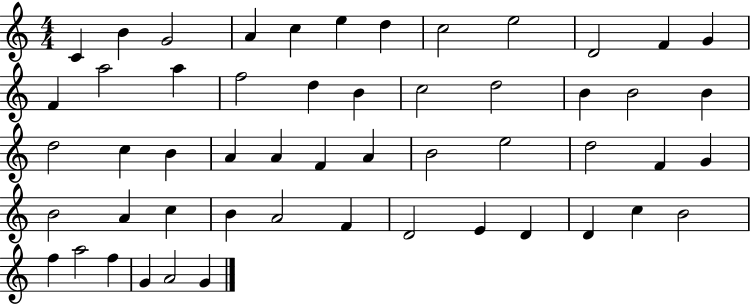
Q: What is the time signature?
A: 4/4